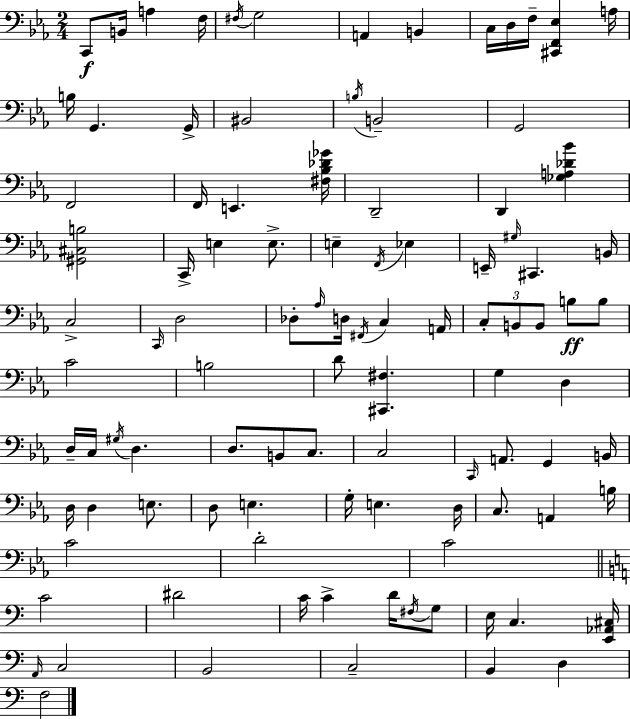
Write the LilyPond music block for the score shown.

{
  \clef bass
  \numericTimeSignature
  \time 2/4
  \key ees \major
  c,8\f b,16 a4 f16 | \acciaccatura { fis16 } g2 | a,4 b,4 | c16 d16 f16-- <cis, f, ees>4 a16 | \break b16 g,4. g,16-> | bis,2 | \acciaccatura { b16 } b,2-- | g,2 | \break f,2 | f,16 e,4. <fis bes des' ges'>16 | d,2-- | d,4 <ges a des' bes'>4 | \break <gis, cis b>2 | c,16-> e4 e8.-> | e4-- \acciaccatura { f,16 } ees4 | e,16-- \grace { gis16 } cis,4. b,16 | \break c2-> | \grace { c,16 } d2 | des8-. \grace { aes16 } d16 \acciaccatura { fis,16 } c4 a,16 | \tuplet 3/2 { c8-. b,8 b,8 } b8\ff b8 | \break c'2 | b2 | d'8 <cis, fis>4. | g4 d4 | \break d16-- c16 \acciaccatura { gis16 } d4. | d8. b,8 c8. | c2 | \grace { c,16 } a,8. g,4 b,16 | \break d16 d4 e8. | d8 e4. | g16-. e4. d16 | c8. a,4 b16 | \break c'2 | d'2-. | c'2 | \bar "||" \break \key c \major c'2 | dis'2 | c'16 c'4-> d'16 \acciaccatura { fis16 } g8 | e16 c4. <e, aes, cis>16 | \break \grace { a,16 } c2 | b,2 | c2-- | b,4 d4 | \break f2 | \bar "|."
}